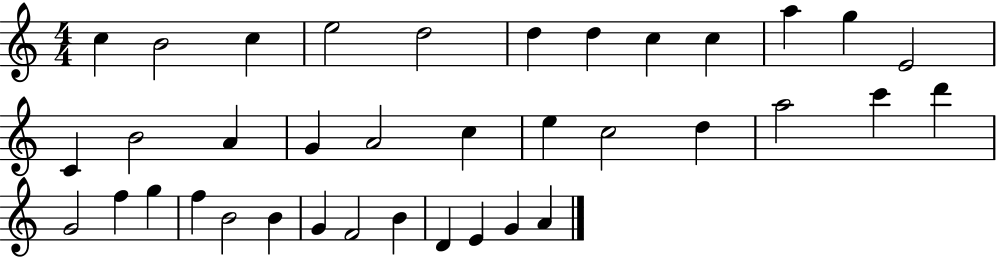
X:1
T:
M:4/4
L:1/8
K:C
c2 B4 c2 | e4 d4 | d2 d2 c2 c2 | a2 g2 E4 |
C2 B4 A2 | G2 A4 c2 | e2 c4 d2 | a4 c'2 d'2 |
G4 f2 g2 | f2 B4 B2 | G2 F4 B2 | D2 E2 G2 A2 |]